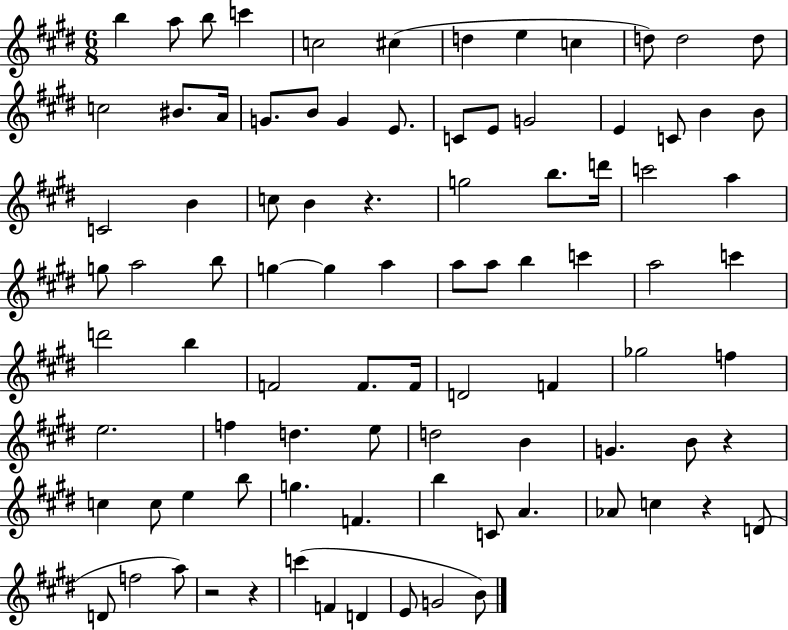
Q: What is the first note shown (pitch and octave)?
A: B5